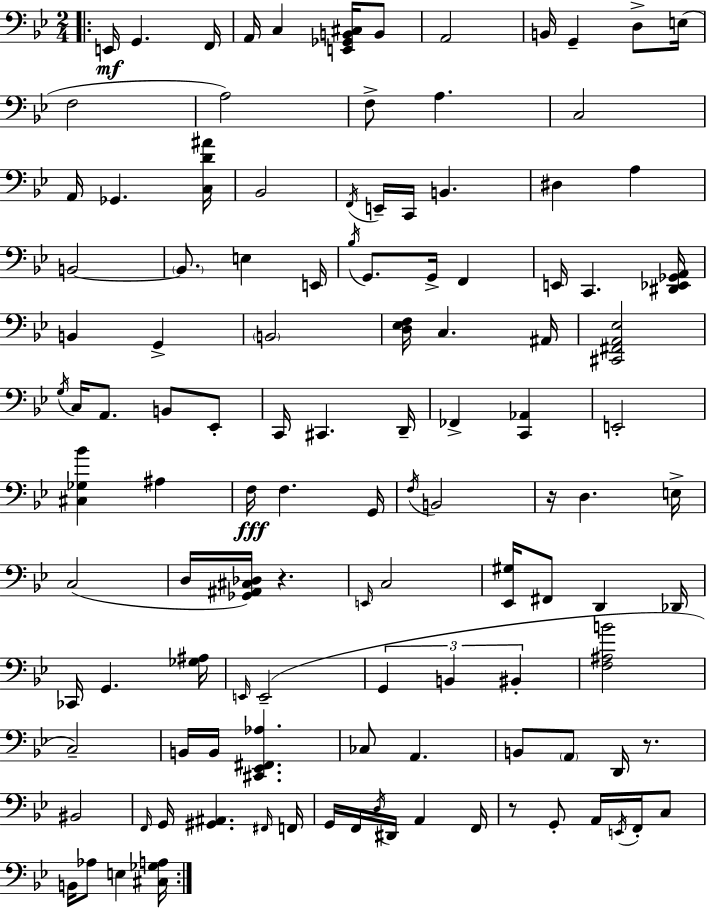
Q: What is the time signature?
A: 2/4